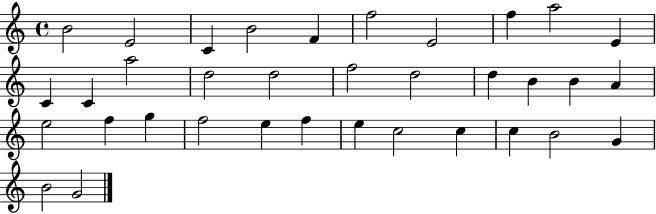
B4/h E4/h C4/q B4/h F4/q F5/h E4/h F5/q A5/h E4/q C4/q C4/q A5/h D5/h D5/h F5/h D5/h D5/q B4/q B4/q A4/q E5/h F5/q G5/q F5/h E5/q F5/q E5/q C5/h C5/q C5/q B4/h G4/q B4/h G4/h